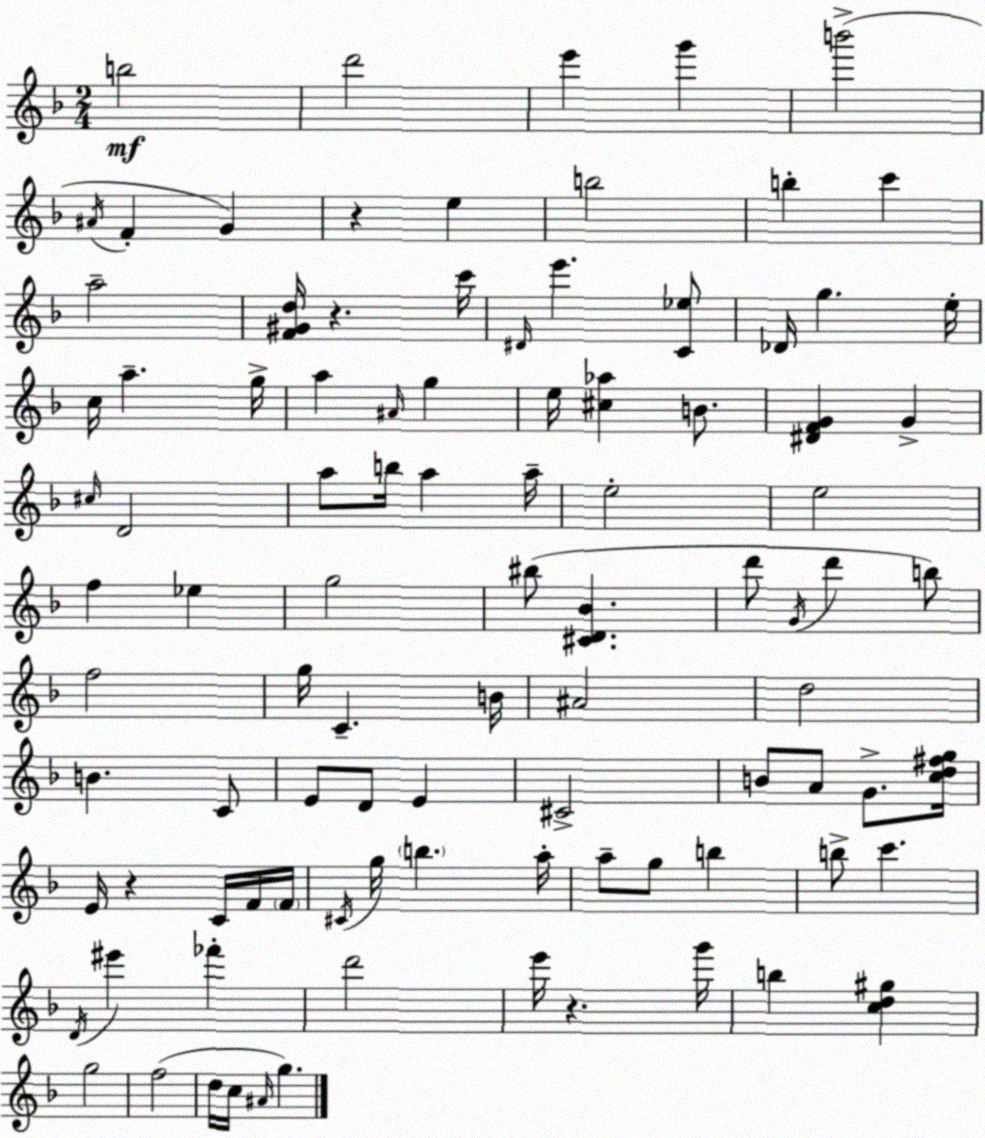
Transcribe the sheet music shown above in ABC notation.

X:1
T:
M:2/4
L:1/8
K:Dm
!mf!=b4 | d'4 | e'2 g'2 | (!accent!=b'4 |
{/^A/2} .F2 G2) | z2 e2 | =b4 | .=b2 c'2 |
!tenuto!a4 | [F^Gd]/2 z3 c'/2 | {^D/2} e'3 [C_e] | _D/2 g3 .e/2 |
c/2 !tenuto!a3 !accent!g/2 | a2 {^A/2} g2 | e/2 [^c_a]2 =B3/2 | [^DFG]2 !accent!G2 |
{^c/2} D4 | a =b/2 a2 !tenuto!a/2 | .e4 | e4 |
f2 _e2 | g4 | (^b [^CD_B]3 | d' {/G/2} d'2 =b) |
f4 | g/2 !tenuto!C3 =B/2 | ^A4 | d4 |
=B3 C | E D E2 | !accent!^C4 | =B A !accent!G3/2 [cd^fg]/2 |
E/2 z2 C/2 F/2 F/2 | {/^C/2} g/2 =b3 .a/2 | !tenuto!a g =b2 | !accent!=b c'3 |
{/D/2} ^e'2 ._f'2 | d'4 | e'/2 z3 g'/2 | =b2 [cd^g]2 |
g4 | (f4 | d/2 c/2 {^A/2} g3) |]